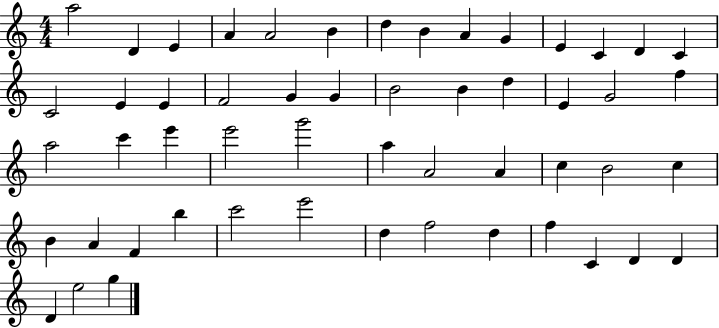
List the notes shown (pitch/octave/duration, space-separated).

A5/h D4/q E4/q A4/q A4/h B4/q D5/q B4/q A4/q G4/q E4/q C4/q D4/q C4/q C4/h E4/q E4/q F4/h G4/q G4/q B4/h B4/q D5/q E4/q G4/h F5/q A5/h C6/q E6/q E6/h G6/h A5/q A4/h A4/q C5/q B4/h C5/q B4/q A4/q F4/q B5/q C6/h E6/h D5/q F5/h D5/q F5/q C4/q D4/q D4/q D4/q E5/h G5/q